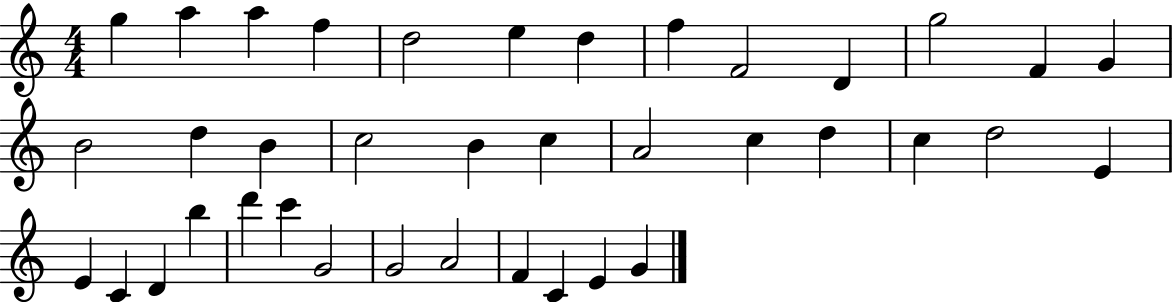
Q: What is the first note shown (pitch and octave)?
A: G5